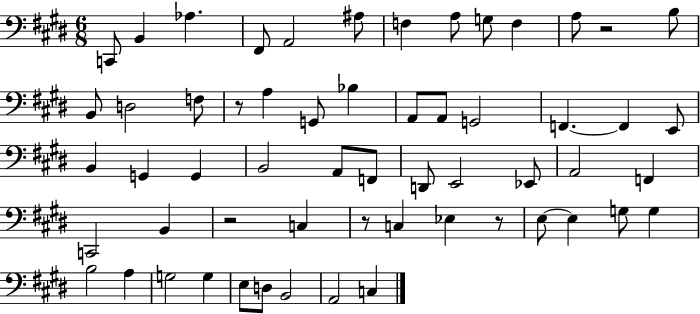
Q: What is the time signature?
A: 6/8